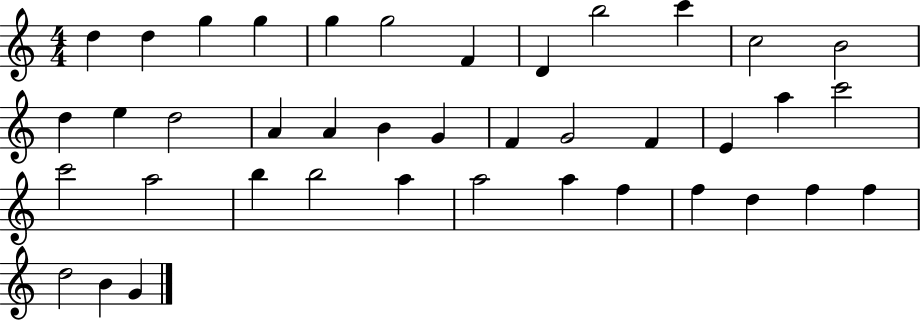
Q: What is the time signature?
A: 4/4